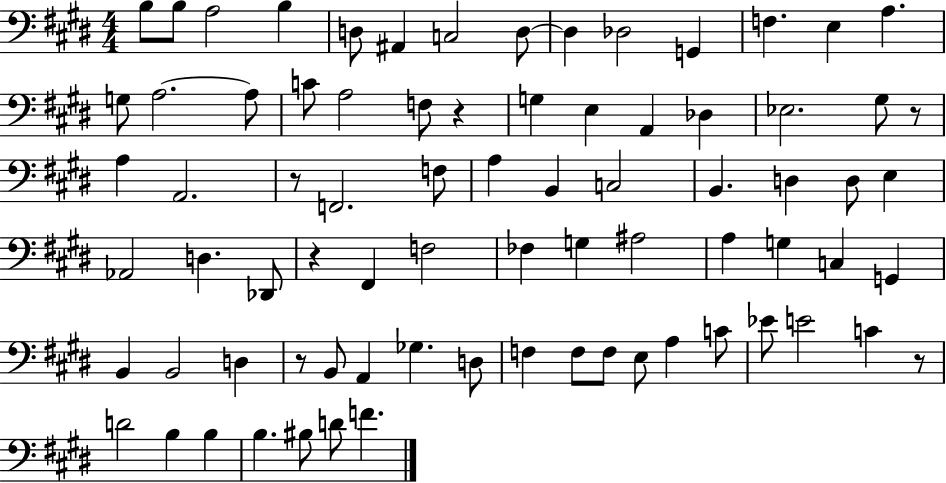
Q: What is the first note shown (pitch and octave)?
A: B3